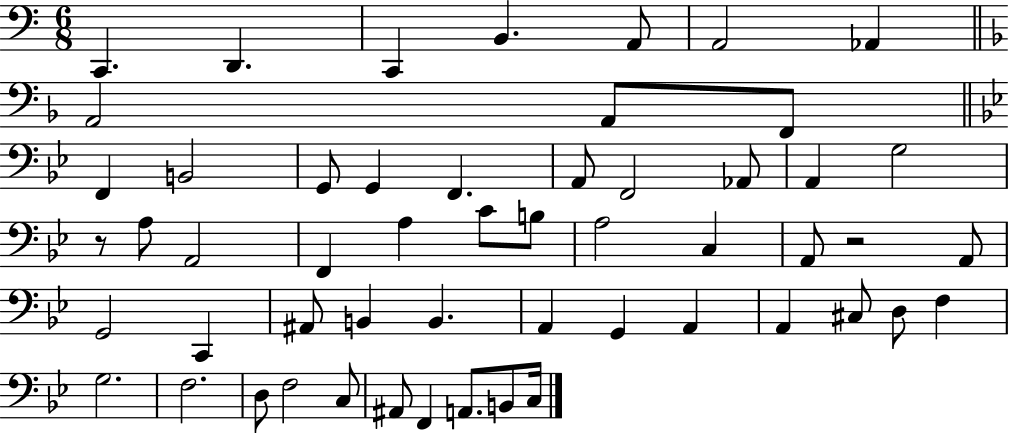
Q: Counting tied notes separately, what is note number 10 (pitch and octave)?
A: F2